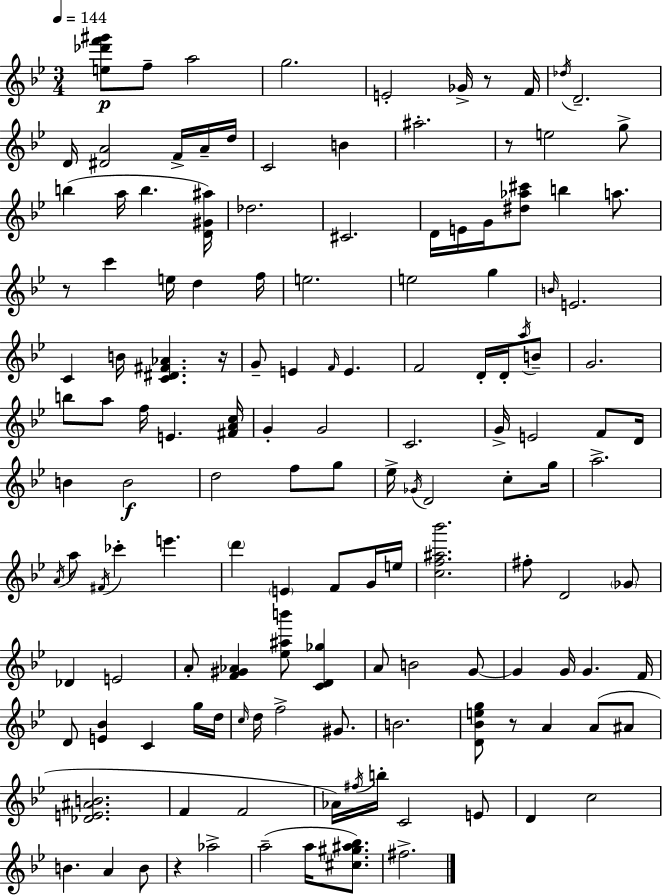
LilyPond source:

{
  \clef treble
  \numericTimeSignature
  \time 3/4
  \key bes \major
  \tempo 4 = 144
  <e'' des''' f''' gis'''>8\p f''8-- a''2 | g''2. | e'2-. ges'16-> r8 f'16 | \acciaccatura { des''16 } d'2.-- | \break d'16 <dis' a'>2 f'16-> a'16-- d''16 | c'2 b'4 | ais''2.-. | r8 e''2 g''8-> | \break b''4( a''16 b''4. <d' gis' ais''>16) | des''2. | cis'2. | d'16 e'16 g'16 <dis'' aes'' cis'''>8 b''4 a''8. | \break r8 c'''4 e''16 d''4 f''16 | e''2. | e''2 g''4 | \grace { b'16 } e'2. | \break c'4 b'16 <c' dis' fis' aes'>4. r16 | g'8-- e'4 \grace { f'16 } e'4. | f'2 d'16-. d'16-. \acciaccatura { a''16 } b'8-- | g'2. | \break b''8 a''8 f''16 e'4. <fis' a' c''>16 | g'4-. g'2 | c'2. | g'16-> e'2 f'8 d'16 | \break b'4 b'2\f | d''2 f''8 g''8 | ees''16-> \acciaccatura { ges'16 } d'2 c''8-. g''16 | a''2.-> | \break \acciaccatura { a'16 } a''8 \acciaccatura { fis'16 } ces'''4-. e'''4. | \parenthesize d'''4 \parenthesize e'4 f'8 g'16 e''16 | <c'' f'' ais'' bes'''>2. | fis''8-. d'2 \parenthesize ges'8 | \break des'4 e'2 | a'8-. <f' gis' aes'>4 <ees'' ais'' b'''>8 <c' d' ges''>4 | a'8 b'2 g'8~ | g'4 g'16 g'4. f'16 | \break d'8 <e' bes'>4 c'4 g''16 d''16 | \grace { c''16 } d''16 f''2-> gis'8. | b'2. | <d' bes' e'' g''>8 r8 a'4 a'8( ais'8 | \break <des' e' ais' b'>2. | f'4 f'2 | aes'16) \acciaccatura { fis''16 } b''16-. c'2 e'8 | d'4 c''2 | \break b'4. a'4 b'8 | r4 aes''2-> | a''2--( a''16 <cis'' gis'' ais'' bes''>8.) | fis''2.-> | \break \bar "|."
}